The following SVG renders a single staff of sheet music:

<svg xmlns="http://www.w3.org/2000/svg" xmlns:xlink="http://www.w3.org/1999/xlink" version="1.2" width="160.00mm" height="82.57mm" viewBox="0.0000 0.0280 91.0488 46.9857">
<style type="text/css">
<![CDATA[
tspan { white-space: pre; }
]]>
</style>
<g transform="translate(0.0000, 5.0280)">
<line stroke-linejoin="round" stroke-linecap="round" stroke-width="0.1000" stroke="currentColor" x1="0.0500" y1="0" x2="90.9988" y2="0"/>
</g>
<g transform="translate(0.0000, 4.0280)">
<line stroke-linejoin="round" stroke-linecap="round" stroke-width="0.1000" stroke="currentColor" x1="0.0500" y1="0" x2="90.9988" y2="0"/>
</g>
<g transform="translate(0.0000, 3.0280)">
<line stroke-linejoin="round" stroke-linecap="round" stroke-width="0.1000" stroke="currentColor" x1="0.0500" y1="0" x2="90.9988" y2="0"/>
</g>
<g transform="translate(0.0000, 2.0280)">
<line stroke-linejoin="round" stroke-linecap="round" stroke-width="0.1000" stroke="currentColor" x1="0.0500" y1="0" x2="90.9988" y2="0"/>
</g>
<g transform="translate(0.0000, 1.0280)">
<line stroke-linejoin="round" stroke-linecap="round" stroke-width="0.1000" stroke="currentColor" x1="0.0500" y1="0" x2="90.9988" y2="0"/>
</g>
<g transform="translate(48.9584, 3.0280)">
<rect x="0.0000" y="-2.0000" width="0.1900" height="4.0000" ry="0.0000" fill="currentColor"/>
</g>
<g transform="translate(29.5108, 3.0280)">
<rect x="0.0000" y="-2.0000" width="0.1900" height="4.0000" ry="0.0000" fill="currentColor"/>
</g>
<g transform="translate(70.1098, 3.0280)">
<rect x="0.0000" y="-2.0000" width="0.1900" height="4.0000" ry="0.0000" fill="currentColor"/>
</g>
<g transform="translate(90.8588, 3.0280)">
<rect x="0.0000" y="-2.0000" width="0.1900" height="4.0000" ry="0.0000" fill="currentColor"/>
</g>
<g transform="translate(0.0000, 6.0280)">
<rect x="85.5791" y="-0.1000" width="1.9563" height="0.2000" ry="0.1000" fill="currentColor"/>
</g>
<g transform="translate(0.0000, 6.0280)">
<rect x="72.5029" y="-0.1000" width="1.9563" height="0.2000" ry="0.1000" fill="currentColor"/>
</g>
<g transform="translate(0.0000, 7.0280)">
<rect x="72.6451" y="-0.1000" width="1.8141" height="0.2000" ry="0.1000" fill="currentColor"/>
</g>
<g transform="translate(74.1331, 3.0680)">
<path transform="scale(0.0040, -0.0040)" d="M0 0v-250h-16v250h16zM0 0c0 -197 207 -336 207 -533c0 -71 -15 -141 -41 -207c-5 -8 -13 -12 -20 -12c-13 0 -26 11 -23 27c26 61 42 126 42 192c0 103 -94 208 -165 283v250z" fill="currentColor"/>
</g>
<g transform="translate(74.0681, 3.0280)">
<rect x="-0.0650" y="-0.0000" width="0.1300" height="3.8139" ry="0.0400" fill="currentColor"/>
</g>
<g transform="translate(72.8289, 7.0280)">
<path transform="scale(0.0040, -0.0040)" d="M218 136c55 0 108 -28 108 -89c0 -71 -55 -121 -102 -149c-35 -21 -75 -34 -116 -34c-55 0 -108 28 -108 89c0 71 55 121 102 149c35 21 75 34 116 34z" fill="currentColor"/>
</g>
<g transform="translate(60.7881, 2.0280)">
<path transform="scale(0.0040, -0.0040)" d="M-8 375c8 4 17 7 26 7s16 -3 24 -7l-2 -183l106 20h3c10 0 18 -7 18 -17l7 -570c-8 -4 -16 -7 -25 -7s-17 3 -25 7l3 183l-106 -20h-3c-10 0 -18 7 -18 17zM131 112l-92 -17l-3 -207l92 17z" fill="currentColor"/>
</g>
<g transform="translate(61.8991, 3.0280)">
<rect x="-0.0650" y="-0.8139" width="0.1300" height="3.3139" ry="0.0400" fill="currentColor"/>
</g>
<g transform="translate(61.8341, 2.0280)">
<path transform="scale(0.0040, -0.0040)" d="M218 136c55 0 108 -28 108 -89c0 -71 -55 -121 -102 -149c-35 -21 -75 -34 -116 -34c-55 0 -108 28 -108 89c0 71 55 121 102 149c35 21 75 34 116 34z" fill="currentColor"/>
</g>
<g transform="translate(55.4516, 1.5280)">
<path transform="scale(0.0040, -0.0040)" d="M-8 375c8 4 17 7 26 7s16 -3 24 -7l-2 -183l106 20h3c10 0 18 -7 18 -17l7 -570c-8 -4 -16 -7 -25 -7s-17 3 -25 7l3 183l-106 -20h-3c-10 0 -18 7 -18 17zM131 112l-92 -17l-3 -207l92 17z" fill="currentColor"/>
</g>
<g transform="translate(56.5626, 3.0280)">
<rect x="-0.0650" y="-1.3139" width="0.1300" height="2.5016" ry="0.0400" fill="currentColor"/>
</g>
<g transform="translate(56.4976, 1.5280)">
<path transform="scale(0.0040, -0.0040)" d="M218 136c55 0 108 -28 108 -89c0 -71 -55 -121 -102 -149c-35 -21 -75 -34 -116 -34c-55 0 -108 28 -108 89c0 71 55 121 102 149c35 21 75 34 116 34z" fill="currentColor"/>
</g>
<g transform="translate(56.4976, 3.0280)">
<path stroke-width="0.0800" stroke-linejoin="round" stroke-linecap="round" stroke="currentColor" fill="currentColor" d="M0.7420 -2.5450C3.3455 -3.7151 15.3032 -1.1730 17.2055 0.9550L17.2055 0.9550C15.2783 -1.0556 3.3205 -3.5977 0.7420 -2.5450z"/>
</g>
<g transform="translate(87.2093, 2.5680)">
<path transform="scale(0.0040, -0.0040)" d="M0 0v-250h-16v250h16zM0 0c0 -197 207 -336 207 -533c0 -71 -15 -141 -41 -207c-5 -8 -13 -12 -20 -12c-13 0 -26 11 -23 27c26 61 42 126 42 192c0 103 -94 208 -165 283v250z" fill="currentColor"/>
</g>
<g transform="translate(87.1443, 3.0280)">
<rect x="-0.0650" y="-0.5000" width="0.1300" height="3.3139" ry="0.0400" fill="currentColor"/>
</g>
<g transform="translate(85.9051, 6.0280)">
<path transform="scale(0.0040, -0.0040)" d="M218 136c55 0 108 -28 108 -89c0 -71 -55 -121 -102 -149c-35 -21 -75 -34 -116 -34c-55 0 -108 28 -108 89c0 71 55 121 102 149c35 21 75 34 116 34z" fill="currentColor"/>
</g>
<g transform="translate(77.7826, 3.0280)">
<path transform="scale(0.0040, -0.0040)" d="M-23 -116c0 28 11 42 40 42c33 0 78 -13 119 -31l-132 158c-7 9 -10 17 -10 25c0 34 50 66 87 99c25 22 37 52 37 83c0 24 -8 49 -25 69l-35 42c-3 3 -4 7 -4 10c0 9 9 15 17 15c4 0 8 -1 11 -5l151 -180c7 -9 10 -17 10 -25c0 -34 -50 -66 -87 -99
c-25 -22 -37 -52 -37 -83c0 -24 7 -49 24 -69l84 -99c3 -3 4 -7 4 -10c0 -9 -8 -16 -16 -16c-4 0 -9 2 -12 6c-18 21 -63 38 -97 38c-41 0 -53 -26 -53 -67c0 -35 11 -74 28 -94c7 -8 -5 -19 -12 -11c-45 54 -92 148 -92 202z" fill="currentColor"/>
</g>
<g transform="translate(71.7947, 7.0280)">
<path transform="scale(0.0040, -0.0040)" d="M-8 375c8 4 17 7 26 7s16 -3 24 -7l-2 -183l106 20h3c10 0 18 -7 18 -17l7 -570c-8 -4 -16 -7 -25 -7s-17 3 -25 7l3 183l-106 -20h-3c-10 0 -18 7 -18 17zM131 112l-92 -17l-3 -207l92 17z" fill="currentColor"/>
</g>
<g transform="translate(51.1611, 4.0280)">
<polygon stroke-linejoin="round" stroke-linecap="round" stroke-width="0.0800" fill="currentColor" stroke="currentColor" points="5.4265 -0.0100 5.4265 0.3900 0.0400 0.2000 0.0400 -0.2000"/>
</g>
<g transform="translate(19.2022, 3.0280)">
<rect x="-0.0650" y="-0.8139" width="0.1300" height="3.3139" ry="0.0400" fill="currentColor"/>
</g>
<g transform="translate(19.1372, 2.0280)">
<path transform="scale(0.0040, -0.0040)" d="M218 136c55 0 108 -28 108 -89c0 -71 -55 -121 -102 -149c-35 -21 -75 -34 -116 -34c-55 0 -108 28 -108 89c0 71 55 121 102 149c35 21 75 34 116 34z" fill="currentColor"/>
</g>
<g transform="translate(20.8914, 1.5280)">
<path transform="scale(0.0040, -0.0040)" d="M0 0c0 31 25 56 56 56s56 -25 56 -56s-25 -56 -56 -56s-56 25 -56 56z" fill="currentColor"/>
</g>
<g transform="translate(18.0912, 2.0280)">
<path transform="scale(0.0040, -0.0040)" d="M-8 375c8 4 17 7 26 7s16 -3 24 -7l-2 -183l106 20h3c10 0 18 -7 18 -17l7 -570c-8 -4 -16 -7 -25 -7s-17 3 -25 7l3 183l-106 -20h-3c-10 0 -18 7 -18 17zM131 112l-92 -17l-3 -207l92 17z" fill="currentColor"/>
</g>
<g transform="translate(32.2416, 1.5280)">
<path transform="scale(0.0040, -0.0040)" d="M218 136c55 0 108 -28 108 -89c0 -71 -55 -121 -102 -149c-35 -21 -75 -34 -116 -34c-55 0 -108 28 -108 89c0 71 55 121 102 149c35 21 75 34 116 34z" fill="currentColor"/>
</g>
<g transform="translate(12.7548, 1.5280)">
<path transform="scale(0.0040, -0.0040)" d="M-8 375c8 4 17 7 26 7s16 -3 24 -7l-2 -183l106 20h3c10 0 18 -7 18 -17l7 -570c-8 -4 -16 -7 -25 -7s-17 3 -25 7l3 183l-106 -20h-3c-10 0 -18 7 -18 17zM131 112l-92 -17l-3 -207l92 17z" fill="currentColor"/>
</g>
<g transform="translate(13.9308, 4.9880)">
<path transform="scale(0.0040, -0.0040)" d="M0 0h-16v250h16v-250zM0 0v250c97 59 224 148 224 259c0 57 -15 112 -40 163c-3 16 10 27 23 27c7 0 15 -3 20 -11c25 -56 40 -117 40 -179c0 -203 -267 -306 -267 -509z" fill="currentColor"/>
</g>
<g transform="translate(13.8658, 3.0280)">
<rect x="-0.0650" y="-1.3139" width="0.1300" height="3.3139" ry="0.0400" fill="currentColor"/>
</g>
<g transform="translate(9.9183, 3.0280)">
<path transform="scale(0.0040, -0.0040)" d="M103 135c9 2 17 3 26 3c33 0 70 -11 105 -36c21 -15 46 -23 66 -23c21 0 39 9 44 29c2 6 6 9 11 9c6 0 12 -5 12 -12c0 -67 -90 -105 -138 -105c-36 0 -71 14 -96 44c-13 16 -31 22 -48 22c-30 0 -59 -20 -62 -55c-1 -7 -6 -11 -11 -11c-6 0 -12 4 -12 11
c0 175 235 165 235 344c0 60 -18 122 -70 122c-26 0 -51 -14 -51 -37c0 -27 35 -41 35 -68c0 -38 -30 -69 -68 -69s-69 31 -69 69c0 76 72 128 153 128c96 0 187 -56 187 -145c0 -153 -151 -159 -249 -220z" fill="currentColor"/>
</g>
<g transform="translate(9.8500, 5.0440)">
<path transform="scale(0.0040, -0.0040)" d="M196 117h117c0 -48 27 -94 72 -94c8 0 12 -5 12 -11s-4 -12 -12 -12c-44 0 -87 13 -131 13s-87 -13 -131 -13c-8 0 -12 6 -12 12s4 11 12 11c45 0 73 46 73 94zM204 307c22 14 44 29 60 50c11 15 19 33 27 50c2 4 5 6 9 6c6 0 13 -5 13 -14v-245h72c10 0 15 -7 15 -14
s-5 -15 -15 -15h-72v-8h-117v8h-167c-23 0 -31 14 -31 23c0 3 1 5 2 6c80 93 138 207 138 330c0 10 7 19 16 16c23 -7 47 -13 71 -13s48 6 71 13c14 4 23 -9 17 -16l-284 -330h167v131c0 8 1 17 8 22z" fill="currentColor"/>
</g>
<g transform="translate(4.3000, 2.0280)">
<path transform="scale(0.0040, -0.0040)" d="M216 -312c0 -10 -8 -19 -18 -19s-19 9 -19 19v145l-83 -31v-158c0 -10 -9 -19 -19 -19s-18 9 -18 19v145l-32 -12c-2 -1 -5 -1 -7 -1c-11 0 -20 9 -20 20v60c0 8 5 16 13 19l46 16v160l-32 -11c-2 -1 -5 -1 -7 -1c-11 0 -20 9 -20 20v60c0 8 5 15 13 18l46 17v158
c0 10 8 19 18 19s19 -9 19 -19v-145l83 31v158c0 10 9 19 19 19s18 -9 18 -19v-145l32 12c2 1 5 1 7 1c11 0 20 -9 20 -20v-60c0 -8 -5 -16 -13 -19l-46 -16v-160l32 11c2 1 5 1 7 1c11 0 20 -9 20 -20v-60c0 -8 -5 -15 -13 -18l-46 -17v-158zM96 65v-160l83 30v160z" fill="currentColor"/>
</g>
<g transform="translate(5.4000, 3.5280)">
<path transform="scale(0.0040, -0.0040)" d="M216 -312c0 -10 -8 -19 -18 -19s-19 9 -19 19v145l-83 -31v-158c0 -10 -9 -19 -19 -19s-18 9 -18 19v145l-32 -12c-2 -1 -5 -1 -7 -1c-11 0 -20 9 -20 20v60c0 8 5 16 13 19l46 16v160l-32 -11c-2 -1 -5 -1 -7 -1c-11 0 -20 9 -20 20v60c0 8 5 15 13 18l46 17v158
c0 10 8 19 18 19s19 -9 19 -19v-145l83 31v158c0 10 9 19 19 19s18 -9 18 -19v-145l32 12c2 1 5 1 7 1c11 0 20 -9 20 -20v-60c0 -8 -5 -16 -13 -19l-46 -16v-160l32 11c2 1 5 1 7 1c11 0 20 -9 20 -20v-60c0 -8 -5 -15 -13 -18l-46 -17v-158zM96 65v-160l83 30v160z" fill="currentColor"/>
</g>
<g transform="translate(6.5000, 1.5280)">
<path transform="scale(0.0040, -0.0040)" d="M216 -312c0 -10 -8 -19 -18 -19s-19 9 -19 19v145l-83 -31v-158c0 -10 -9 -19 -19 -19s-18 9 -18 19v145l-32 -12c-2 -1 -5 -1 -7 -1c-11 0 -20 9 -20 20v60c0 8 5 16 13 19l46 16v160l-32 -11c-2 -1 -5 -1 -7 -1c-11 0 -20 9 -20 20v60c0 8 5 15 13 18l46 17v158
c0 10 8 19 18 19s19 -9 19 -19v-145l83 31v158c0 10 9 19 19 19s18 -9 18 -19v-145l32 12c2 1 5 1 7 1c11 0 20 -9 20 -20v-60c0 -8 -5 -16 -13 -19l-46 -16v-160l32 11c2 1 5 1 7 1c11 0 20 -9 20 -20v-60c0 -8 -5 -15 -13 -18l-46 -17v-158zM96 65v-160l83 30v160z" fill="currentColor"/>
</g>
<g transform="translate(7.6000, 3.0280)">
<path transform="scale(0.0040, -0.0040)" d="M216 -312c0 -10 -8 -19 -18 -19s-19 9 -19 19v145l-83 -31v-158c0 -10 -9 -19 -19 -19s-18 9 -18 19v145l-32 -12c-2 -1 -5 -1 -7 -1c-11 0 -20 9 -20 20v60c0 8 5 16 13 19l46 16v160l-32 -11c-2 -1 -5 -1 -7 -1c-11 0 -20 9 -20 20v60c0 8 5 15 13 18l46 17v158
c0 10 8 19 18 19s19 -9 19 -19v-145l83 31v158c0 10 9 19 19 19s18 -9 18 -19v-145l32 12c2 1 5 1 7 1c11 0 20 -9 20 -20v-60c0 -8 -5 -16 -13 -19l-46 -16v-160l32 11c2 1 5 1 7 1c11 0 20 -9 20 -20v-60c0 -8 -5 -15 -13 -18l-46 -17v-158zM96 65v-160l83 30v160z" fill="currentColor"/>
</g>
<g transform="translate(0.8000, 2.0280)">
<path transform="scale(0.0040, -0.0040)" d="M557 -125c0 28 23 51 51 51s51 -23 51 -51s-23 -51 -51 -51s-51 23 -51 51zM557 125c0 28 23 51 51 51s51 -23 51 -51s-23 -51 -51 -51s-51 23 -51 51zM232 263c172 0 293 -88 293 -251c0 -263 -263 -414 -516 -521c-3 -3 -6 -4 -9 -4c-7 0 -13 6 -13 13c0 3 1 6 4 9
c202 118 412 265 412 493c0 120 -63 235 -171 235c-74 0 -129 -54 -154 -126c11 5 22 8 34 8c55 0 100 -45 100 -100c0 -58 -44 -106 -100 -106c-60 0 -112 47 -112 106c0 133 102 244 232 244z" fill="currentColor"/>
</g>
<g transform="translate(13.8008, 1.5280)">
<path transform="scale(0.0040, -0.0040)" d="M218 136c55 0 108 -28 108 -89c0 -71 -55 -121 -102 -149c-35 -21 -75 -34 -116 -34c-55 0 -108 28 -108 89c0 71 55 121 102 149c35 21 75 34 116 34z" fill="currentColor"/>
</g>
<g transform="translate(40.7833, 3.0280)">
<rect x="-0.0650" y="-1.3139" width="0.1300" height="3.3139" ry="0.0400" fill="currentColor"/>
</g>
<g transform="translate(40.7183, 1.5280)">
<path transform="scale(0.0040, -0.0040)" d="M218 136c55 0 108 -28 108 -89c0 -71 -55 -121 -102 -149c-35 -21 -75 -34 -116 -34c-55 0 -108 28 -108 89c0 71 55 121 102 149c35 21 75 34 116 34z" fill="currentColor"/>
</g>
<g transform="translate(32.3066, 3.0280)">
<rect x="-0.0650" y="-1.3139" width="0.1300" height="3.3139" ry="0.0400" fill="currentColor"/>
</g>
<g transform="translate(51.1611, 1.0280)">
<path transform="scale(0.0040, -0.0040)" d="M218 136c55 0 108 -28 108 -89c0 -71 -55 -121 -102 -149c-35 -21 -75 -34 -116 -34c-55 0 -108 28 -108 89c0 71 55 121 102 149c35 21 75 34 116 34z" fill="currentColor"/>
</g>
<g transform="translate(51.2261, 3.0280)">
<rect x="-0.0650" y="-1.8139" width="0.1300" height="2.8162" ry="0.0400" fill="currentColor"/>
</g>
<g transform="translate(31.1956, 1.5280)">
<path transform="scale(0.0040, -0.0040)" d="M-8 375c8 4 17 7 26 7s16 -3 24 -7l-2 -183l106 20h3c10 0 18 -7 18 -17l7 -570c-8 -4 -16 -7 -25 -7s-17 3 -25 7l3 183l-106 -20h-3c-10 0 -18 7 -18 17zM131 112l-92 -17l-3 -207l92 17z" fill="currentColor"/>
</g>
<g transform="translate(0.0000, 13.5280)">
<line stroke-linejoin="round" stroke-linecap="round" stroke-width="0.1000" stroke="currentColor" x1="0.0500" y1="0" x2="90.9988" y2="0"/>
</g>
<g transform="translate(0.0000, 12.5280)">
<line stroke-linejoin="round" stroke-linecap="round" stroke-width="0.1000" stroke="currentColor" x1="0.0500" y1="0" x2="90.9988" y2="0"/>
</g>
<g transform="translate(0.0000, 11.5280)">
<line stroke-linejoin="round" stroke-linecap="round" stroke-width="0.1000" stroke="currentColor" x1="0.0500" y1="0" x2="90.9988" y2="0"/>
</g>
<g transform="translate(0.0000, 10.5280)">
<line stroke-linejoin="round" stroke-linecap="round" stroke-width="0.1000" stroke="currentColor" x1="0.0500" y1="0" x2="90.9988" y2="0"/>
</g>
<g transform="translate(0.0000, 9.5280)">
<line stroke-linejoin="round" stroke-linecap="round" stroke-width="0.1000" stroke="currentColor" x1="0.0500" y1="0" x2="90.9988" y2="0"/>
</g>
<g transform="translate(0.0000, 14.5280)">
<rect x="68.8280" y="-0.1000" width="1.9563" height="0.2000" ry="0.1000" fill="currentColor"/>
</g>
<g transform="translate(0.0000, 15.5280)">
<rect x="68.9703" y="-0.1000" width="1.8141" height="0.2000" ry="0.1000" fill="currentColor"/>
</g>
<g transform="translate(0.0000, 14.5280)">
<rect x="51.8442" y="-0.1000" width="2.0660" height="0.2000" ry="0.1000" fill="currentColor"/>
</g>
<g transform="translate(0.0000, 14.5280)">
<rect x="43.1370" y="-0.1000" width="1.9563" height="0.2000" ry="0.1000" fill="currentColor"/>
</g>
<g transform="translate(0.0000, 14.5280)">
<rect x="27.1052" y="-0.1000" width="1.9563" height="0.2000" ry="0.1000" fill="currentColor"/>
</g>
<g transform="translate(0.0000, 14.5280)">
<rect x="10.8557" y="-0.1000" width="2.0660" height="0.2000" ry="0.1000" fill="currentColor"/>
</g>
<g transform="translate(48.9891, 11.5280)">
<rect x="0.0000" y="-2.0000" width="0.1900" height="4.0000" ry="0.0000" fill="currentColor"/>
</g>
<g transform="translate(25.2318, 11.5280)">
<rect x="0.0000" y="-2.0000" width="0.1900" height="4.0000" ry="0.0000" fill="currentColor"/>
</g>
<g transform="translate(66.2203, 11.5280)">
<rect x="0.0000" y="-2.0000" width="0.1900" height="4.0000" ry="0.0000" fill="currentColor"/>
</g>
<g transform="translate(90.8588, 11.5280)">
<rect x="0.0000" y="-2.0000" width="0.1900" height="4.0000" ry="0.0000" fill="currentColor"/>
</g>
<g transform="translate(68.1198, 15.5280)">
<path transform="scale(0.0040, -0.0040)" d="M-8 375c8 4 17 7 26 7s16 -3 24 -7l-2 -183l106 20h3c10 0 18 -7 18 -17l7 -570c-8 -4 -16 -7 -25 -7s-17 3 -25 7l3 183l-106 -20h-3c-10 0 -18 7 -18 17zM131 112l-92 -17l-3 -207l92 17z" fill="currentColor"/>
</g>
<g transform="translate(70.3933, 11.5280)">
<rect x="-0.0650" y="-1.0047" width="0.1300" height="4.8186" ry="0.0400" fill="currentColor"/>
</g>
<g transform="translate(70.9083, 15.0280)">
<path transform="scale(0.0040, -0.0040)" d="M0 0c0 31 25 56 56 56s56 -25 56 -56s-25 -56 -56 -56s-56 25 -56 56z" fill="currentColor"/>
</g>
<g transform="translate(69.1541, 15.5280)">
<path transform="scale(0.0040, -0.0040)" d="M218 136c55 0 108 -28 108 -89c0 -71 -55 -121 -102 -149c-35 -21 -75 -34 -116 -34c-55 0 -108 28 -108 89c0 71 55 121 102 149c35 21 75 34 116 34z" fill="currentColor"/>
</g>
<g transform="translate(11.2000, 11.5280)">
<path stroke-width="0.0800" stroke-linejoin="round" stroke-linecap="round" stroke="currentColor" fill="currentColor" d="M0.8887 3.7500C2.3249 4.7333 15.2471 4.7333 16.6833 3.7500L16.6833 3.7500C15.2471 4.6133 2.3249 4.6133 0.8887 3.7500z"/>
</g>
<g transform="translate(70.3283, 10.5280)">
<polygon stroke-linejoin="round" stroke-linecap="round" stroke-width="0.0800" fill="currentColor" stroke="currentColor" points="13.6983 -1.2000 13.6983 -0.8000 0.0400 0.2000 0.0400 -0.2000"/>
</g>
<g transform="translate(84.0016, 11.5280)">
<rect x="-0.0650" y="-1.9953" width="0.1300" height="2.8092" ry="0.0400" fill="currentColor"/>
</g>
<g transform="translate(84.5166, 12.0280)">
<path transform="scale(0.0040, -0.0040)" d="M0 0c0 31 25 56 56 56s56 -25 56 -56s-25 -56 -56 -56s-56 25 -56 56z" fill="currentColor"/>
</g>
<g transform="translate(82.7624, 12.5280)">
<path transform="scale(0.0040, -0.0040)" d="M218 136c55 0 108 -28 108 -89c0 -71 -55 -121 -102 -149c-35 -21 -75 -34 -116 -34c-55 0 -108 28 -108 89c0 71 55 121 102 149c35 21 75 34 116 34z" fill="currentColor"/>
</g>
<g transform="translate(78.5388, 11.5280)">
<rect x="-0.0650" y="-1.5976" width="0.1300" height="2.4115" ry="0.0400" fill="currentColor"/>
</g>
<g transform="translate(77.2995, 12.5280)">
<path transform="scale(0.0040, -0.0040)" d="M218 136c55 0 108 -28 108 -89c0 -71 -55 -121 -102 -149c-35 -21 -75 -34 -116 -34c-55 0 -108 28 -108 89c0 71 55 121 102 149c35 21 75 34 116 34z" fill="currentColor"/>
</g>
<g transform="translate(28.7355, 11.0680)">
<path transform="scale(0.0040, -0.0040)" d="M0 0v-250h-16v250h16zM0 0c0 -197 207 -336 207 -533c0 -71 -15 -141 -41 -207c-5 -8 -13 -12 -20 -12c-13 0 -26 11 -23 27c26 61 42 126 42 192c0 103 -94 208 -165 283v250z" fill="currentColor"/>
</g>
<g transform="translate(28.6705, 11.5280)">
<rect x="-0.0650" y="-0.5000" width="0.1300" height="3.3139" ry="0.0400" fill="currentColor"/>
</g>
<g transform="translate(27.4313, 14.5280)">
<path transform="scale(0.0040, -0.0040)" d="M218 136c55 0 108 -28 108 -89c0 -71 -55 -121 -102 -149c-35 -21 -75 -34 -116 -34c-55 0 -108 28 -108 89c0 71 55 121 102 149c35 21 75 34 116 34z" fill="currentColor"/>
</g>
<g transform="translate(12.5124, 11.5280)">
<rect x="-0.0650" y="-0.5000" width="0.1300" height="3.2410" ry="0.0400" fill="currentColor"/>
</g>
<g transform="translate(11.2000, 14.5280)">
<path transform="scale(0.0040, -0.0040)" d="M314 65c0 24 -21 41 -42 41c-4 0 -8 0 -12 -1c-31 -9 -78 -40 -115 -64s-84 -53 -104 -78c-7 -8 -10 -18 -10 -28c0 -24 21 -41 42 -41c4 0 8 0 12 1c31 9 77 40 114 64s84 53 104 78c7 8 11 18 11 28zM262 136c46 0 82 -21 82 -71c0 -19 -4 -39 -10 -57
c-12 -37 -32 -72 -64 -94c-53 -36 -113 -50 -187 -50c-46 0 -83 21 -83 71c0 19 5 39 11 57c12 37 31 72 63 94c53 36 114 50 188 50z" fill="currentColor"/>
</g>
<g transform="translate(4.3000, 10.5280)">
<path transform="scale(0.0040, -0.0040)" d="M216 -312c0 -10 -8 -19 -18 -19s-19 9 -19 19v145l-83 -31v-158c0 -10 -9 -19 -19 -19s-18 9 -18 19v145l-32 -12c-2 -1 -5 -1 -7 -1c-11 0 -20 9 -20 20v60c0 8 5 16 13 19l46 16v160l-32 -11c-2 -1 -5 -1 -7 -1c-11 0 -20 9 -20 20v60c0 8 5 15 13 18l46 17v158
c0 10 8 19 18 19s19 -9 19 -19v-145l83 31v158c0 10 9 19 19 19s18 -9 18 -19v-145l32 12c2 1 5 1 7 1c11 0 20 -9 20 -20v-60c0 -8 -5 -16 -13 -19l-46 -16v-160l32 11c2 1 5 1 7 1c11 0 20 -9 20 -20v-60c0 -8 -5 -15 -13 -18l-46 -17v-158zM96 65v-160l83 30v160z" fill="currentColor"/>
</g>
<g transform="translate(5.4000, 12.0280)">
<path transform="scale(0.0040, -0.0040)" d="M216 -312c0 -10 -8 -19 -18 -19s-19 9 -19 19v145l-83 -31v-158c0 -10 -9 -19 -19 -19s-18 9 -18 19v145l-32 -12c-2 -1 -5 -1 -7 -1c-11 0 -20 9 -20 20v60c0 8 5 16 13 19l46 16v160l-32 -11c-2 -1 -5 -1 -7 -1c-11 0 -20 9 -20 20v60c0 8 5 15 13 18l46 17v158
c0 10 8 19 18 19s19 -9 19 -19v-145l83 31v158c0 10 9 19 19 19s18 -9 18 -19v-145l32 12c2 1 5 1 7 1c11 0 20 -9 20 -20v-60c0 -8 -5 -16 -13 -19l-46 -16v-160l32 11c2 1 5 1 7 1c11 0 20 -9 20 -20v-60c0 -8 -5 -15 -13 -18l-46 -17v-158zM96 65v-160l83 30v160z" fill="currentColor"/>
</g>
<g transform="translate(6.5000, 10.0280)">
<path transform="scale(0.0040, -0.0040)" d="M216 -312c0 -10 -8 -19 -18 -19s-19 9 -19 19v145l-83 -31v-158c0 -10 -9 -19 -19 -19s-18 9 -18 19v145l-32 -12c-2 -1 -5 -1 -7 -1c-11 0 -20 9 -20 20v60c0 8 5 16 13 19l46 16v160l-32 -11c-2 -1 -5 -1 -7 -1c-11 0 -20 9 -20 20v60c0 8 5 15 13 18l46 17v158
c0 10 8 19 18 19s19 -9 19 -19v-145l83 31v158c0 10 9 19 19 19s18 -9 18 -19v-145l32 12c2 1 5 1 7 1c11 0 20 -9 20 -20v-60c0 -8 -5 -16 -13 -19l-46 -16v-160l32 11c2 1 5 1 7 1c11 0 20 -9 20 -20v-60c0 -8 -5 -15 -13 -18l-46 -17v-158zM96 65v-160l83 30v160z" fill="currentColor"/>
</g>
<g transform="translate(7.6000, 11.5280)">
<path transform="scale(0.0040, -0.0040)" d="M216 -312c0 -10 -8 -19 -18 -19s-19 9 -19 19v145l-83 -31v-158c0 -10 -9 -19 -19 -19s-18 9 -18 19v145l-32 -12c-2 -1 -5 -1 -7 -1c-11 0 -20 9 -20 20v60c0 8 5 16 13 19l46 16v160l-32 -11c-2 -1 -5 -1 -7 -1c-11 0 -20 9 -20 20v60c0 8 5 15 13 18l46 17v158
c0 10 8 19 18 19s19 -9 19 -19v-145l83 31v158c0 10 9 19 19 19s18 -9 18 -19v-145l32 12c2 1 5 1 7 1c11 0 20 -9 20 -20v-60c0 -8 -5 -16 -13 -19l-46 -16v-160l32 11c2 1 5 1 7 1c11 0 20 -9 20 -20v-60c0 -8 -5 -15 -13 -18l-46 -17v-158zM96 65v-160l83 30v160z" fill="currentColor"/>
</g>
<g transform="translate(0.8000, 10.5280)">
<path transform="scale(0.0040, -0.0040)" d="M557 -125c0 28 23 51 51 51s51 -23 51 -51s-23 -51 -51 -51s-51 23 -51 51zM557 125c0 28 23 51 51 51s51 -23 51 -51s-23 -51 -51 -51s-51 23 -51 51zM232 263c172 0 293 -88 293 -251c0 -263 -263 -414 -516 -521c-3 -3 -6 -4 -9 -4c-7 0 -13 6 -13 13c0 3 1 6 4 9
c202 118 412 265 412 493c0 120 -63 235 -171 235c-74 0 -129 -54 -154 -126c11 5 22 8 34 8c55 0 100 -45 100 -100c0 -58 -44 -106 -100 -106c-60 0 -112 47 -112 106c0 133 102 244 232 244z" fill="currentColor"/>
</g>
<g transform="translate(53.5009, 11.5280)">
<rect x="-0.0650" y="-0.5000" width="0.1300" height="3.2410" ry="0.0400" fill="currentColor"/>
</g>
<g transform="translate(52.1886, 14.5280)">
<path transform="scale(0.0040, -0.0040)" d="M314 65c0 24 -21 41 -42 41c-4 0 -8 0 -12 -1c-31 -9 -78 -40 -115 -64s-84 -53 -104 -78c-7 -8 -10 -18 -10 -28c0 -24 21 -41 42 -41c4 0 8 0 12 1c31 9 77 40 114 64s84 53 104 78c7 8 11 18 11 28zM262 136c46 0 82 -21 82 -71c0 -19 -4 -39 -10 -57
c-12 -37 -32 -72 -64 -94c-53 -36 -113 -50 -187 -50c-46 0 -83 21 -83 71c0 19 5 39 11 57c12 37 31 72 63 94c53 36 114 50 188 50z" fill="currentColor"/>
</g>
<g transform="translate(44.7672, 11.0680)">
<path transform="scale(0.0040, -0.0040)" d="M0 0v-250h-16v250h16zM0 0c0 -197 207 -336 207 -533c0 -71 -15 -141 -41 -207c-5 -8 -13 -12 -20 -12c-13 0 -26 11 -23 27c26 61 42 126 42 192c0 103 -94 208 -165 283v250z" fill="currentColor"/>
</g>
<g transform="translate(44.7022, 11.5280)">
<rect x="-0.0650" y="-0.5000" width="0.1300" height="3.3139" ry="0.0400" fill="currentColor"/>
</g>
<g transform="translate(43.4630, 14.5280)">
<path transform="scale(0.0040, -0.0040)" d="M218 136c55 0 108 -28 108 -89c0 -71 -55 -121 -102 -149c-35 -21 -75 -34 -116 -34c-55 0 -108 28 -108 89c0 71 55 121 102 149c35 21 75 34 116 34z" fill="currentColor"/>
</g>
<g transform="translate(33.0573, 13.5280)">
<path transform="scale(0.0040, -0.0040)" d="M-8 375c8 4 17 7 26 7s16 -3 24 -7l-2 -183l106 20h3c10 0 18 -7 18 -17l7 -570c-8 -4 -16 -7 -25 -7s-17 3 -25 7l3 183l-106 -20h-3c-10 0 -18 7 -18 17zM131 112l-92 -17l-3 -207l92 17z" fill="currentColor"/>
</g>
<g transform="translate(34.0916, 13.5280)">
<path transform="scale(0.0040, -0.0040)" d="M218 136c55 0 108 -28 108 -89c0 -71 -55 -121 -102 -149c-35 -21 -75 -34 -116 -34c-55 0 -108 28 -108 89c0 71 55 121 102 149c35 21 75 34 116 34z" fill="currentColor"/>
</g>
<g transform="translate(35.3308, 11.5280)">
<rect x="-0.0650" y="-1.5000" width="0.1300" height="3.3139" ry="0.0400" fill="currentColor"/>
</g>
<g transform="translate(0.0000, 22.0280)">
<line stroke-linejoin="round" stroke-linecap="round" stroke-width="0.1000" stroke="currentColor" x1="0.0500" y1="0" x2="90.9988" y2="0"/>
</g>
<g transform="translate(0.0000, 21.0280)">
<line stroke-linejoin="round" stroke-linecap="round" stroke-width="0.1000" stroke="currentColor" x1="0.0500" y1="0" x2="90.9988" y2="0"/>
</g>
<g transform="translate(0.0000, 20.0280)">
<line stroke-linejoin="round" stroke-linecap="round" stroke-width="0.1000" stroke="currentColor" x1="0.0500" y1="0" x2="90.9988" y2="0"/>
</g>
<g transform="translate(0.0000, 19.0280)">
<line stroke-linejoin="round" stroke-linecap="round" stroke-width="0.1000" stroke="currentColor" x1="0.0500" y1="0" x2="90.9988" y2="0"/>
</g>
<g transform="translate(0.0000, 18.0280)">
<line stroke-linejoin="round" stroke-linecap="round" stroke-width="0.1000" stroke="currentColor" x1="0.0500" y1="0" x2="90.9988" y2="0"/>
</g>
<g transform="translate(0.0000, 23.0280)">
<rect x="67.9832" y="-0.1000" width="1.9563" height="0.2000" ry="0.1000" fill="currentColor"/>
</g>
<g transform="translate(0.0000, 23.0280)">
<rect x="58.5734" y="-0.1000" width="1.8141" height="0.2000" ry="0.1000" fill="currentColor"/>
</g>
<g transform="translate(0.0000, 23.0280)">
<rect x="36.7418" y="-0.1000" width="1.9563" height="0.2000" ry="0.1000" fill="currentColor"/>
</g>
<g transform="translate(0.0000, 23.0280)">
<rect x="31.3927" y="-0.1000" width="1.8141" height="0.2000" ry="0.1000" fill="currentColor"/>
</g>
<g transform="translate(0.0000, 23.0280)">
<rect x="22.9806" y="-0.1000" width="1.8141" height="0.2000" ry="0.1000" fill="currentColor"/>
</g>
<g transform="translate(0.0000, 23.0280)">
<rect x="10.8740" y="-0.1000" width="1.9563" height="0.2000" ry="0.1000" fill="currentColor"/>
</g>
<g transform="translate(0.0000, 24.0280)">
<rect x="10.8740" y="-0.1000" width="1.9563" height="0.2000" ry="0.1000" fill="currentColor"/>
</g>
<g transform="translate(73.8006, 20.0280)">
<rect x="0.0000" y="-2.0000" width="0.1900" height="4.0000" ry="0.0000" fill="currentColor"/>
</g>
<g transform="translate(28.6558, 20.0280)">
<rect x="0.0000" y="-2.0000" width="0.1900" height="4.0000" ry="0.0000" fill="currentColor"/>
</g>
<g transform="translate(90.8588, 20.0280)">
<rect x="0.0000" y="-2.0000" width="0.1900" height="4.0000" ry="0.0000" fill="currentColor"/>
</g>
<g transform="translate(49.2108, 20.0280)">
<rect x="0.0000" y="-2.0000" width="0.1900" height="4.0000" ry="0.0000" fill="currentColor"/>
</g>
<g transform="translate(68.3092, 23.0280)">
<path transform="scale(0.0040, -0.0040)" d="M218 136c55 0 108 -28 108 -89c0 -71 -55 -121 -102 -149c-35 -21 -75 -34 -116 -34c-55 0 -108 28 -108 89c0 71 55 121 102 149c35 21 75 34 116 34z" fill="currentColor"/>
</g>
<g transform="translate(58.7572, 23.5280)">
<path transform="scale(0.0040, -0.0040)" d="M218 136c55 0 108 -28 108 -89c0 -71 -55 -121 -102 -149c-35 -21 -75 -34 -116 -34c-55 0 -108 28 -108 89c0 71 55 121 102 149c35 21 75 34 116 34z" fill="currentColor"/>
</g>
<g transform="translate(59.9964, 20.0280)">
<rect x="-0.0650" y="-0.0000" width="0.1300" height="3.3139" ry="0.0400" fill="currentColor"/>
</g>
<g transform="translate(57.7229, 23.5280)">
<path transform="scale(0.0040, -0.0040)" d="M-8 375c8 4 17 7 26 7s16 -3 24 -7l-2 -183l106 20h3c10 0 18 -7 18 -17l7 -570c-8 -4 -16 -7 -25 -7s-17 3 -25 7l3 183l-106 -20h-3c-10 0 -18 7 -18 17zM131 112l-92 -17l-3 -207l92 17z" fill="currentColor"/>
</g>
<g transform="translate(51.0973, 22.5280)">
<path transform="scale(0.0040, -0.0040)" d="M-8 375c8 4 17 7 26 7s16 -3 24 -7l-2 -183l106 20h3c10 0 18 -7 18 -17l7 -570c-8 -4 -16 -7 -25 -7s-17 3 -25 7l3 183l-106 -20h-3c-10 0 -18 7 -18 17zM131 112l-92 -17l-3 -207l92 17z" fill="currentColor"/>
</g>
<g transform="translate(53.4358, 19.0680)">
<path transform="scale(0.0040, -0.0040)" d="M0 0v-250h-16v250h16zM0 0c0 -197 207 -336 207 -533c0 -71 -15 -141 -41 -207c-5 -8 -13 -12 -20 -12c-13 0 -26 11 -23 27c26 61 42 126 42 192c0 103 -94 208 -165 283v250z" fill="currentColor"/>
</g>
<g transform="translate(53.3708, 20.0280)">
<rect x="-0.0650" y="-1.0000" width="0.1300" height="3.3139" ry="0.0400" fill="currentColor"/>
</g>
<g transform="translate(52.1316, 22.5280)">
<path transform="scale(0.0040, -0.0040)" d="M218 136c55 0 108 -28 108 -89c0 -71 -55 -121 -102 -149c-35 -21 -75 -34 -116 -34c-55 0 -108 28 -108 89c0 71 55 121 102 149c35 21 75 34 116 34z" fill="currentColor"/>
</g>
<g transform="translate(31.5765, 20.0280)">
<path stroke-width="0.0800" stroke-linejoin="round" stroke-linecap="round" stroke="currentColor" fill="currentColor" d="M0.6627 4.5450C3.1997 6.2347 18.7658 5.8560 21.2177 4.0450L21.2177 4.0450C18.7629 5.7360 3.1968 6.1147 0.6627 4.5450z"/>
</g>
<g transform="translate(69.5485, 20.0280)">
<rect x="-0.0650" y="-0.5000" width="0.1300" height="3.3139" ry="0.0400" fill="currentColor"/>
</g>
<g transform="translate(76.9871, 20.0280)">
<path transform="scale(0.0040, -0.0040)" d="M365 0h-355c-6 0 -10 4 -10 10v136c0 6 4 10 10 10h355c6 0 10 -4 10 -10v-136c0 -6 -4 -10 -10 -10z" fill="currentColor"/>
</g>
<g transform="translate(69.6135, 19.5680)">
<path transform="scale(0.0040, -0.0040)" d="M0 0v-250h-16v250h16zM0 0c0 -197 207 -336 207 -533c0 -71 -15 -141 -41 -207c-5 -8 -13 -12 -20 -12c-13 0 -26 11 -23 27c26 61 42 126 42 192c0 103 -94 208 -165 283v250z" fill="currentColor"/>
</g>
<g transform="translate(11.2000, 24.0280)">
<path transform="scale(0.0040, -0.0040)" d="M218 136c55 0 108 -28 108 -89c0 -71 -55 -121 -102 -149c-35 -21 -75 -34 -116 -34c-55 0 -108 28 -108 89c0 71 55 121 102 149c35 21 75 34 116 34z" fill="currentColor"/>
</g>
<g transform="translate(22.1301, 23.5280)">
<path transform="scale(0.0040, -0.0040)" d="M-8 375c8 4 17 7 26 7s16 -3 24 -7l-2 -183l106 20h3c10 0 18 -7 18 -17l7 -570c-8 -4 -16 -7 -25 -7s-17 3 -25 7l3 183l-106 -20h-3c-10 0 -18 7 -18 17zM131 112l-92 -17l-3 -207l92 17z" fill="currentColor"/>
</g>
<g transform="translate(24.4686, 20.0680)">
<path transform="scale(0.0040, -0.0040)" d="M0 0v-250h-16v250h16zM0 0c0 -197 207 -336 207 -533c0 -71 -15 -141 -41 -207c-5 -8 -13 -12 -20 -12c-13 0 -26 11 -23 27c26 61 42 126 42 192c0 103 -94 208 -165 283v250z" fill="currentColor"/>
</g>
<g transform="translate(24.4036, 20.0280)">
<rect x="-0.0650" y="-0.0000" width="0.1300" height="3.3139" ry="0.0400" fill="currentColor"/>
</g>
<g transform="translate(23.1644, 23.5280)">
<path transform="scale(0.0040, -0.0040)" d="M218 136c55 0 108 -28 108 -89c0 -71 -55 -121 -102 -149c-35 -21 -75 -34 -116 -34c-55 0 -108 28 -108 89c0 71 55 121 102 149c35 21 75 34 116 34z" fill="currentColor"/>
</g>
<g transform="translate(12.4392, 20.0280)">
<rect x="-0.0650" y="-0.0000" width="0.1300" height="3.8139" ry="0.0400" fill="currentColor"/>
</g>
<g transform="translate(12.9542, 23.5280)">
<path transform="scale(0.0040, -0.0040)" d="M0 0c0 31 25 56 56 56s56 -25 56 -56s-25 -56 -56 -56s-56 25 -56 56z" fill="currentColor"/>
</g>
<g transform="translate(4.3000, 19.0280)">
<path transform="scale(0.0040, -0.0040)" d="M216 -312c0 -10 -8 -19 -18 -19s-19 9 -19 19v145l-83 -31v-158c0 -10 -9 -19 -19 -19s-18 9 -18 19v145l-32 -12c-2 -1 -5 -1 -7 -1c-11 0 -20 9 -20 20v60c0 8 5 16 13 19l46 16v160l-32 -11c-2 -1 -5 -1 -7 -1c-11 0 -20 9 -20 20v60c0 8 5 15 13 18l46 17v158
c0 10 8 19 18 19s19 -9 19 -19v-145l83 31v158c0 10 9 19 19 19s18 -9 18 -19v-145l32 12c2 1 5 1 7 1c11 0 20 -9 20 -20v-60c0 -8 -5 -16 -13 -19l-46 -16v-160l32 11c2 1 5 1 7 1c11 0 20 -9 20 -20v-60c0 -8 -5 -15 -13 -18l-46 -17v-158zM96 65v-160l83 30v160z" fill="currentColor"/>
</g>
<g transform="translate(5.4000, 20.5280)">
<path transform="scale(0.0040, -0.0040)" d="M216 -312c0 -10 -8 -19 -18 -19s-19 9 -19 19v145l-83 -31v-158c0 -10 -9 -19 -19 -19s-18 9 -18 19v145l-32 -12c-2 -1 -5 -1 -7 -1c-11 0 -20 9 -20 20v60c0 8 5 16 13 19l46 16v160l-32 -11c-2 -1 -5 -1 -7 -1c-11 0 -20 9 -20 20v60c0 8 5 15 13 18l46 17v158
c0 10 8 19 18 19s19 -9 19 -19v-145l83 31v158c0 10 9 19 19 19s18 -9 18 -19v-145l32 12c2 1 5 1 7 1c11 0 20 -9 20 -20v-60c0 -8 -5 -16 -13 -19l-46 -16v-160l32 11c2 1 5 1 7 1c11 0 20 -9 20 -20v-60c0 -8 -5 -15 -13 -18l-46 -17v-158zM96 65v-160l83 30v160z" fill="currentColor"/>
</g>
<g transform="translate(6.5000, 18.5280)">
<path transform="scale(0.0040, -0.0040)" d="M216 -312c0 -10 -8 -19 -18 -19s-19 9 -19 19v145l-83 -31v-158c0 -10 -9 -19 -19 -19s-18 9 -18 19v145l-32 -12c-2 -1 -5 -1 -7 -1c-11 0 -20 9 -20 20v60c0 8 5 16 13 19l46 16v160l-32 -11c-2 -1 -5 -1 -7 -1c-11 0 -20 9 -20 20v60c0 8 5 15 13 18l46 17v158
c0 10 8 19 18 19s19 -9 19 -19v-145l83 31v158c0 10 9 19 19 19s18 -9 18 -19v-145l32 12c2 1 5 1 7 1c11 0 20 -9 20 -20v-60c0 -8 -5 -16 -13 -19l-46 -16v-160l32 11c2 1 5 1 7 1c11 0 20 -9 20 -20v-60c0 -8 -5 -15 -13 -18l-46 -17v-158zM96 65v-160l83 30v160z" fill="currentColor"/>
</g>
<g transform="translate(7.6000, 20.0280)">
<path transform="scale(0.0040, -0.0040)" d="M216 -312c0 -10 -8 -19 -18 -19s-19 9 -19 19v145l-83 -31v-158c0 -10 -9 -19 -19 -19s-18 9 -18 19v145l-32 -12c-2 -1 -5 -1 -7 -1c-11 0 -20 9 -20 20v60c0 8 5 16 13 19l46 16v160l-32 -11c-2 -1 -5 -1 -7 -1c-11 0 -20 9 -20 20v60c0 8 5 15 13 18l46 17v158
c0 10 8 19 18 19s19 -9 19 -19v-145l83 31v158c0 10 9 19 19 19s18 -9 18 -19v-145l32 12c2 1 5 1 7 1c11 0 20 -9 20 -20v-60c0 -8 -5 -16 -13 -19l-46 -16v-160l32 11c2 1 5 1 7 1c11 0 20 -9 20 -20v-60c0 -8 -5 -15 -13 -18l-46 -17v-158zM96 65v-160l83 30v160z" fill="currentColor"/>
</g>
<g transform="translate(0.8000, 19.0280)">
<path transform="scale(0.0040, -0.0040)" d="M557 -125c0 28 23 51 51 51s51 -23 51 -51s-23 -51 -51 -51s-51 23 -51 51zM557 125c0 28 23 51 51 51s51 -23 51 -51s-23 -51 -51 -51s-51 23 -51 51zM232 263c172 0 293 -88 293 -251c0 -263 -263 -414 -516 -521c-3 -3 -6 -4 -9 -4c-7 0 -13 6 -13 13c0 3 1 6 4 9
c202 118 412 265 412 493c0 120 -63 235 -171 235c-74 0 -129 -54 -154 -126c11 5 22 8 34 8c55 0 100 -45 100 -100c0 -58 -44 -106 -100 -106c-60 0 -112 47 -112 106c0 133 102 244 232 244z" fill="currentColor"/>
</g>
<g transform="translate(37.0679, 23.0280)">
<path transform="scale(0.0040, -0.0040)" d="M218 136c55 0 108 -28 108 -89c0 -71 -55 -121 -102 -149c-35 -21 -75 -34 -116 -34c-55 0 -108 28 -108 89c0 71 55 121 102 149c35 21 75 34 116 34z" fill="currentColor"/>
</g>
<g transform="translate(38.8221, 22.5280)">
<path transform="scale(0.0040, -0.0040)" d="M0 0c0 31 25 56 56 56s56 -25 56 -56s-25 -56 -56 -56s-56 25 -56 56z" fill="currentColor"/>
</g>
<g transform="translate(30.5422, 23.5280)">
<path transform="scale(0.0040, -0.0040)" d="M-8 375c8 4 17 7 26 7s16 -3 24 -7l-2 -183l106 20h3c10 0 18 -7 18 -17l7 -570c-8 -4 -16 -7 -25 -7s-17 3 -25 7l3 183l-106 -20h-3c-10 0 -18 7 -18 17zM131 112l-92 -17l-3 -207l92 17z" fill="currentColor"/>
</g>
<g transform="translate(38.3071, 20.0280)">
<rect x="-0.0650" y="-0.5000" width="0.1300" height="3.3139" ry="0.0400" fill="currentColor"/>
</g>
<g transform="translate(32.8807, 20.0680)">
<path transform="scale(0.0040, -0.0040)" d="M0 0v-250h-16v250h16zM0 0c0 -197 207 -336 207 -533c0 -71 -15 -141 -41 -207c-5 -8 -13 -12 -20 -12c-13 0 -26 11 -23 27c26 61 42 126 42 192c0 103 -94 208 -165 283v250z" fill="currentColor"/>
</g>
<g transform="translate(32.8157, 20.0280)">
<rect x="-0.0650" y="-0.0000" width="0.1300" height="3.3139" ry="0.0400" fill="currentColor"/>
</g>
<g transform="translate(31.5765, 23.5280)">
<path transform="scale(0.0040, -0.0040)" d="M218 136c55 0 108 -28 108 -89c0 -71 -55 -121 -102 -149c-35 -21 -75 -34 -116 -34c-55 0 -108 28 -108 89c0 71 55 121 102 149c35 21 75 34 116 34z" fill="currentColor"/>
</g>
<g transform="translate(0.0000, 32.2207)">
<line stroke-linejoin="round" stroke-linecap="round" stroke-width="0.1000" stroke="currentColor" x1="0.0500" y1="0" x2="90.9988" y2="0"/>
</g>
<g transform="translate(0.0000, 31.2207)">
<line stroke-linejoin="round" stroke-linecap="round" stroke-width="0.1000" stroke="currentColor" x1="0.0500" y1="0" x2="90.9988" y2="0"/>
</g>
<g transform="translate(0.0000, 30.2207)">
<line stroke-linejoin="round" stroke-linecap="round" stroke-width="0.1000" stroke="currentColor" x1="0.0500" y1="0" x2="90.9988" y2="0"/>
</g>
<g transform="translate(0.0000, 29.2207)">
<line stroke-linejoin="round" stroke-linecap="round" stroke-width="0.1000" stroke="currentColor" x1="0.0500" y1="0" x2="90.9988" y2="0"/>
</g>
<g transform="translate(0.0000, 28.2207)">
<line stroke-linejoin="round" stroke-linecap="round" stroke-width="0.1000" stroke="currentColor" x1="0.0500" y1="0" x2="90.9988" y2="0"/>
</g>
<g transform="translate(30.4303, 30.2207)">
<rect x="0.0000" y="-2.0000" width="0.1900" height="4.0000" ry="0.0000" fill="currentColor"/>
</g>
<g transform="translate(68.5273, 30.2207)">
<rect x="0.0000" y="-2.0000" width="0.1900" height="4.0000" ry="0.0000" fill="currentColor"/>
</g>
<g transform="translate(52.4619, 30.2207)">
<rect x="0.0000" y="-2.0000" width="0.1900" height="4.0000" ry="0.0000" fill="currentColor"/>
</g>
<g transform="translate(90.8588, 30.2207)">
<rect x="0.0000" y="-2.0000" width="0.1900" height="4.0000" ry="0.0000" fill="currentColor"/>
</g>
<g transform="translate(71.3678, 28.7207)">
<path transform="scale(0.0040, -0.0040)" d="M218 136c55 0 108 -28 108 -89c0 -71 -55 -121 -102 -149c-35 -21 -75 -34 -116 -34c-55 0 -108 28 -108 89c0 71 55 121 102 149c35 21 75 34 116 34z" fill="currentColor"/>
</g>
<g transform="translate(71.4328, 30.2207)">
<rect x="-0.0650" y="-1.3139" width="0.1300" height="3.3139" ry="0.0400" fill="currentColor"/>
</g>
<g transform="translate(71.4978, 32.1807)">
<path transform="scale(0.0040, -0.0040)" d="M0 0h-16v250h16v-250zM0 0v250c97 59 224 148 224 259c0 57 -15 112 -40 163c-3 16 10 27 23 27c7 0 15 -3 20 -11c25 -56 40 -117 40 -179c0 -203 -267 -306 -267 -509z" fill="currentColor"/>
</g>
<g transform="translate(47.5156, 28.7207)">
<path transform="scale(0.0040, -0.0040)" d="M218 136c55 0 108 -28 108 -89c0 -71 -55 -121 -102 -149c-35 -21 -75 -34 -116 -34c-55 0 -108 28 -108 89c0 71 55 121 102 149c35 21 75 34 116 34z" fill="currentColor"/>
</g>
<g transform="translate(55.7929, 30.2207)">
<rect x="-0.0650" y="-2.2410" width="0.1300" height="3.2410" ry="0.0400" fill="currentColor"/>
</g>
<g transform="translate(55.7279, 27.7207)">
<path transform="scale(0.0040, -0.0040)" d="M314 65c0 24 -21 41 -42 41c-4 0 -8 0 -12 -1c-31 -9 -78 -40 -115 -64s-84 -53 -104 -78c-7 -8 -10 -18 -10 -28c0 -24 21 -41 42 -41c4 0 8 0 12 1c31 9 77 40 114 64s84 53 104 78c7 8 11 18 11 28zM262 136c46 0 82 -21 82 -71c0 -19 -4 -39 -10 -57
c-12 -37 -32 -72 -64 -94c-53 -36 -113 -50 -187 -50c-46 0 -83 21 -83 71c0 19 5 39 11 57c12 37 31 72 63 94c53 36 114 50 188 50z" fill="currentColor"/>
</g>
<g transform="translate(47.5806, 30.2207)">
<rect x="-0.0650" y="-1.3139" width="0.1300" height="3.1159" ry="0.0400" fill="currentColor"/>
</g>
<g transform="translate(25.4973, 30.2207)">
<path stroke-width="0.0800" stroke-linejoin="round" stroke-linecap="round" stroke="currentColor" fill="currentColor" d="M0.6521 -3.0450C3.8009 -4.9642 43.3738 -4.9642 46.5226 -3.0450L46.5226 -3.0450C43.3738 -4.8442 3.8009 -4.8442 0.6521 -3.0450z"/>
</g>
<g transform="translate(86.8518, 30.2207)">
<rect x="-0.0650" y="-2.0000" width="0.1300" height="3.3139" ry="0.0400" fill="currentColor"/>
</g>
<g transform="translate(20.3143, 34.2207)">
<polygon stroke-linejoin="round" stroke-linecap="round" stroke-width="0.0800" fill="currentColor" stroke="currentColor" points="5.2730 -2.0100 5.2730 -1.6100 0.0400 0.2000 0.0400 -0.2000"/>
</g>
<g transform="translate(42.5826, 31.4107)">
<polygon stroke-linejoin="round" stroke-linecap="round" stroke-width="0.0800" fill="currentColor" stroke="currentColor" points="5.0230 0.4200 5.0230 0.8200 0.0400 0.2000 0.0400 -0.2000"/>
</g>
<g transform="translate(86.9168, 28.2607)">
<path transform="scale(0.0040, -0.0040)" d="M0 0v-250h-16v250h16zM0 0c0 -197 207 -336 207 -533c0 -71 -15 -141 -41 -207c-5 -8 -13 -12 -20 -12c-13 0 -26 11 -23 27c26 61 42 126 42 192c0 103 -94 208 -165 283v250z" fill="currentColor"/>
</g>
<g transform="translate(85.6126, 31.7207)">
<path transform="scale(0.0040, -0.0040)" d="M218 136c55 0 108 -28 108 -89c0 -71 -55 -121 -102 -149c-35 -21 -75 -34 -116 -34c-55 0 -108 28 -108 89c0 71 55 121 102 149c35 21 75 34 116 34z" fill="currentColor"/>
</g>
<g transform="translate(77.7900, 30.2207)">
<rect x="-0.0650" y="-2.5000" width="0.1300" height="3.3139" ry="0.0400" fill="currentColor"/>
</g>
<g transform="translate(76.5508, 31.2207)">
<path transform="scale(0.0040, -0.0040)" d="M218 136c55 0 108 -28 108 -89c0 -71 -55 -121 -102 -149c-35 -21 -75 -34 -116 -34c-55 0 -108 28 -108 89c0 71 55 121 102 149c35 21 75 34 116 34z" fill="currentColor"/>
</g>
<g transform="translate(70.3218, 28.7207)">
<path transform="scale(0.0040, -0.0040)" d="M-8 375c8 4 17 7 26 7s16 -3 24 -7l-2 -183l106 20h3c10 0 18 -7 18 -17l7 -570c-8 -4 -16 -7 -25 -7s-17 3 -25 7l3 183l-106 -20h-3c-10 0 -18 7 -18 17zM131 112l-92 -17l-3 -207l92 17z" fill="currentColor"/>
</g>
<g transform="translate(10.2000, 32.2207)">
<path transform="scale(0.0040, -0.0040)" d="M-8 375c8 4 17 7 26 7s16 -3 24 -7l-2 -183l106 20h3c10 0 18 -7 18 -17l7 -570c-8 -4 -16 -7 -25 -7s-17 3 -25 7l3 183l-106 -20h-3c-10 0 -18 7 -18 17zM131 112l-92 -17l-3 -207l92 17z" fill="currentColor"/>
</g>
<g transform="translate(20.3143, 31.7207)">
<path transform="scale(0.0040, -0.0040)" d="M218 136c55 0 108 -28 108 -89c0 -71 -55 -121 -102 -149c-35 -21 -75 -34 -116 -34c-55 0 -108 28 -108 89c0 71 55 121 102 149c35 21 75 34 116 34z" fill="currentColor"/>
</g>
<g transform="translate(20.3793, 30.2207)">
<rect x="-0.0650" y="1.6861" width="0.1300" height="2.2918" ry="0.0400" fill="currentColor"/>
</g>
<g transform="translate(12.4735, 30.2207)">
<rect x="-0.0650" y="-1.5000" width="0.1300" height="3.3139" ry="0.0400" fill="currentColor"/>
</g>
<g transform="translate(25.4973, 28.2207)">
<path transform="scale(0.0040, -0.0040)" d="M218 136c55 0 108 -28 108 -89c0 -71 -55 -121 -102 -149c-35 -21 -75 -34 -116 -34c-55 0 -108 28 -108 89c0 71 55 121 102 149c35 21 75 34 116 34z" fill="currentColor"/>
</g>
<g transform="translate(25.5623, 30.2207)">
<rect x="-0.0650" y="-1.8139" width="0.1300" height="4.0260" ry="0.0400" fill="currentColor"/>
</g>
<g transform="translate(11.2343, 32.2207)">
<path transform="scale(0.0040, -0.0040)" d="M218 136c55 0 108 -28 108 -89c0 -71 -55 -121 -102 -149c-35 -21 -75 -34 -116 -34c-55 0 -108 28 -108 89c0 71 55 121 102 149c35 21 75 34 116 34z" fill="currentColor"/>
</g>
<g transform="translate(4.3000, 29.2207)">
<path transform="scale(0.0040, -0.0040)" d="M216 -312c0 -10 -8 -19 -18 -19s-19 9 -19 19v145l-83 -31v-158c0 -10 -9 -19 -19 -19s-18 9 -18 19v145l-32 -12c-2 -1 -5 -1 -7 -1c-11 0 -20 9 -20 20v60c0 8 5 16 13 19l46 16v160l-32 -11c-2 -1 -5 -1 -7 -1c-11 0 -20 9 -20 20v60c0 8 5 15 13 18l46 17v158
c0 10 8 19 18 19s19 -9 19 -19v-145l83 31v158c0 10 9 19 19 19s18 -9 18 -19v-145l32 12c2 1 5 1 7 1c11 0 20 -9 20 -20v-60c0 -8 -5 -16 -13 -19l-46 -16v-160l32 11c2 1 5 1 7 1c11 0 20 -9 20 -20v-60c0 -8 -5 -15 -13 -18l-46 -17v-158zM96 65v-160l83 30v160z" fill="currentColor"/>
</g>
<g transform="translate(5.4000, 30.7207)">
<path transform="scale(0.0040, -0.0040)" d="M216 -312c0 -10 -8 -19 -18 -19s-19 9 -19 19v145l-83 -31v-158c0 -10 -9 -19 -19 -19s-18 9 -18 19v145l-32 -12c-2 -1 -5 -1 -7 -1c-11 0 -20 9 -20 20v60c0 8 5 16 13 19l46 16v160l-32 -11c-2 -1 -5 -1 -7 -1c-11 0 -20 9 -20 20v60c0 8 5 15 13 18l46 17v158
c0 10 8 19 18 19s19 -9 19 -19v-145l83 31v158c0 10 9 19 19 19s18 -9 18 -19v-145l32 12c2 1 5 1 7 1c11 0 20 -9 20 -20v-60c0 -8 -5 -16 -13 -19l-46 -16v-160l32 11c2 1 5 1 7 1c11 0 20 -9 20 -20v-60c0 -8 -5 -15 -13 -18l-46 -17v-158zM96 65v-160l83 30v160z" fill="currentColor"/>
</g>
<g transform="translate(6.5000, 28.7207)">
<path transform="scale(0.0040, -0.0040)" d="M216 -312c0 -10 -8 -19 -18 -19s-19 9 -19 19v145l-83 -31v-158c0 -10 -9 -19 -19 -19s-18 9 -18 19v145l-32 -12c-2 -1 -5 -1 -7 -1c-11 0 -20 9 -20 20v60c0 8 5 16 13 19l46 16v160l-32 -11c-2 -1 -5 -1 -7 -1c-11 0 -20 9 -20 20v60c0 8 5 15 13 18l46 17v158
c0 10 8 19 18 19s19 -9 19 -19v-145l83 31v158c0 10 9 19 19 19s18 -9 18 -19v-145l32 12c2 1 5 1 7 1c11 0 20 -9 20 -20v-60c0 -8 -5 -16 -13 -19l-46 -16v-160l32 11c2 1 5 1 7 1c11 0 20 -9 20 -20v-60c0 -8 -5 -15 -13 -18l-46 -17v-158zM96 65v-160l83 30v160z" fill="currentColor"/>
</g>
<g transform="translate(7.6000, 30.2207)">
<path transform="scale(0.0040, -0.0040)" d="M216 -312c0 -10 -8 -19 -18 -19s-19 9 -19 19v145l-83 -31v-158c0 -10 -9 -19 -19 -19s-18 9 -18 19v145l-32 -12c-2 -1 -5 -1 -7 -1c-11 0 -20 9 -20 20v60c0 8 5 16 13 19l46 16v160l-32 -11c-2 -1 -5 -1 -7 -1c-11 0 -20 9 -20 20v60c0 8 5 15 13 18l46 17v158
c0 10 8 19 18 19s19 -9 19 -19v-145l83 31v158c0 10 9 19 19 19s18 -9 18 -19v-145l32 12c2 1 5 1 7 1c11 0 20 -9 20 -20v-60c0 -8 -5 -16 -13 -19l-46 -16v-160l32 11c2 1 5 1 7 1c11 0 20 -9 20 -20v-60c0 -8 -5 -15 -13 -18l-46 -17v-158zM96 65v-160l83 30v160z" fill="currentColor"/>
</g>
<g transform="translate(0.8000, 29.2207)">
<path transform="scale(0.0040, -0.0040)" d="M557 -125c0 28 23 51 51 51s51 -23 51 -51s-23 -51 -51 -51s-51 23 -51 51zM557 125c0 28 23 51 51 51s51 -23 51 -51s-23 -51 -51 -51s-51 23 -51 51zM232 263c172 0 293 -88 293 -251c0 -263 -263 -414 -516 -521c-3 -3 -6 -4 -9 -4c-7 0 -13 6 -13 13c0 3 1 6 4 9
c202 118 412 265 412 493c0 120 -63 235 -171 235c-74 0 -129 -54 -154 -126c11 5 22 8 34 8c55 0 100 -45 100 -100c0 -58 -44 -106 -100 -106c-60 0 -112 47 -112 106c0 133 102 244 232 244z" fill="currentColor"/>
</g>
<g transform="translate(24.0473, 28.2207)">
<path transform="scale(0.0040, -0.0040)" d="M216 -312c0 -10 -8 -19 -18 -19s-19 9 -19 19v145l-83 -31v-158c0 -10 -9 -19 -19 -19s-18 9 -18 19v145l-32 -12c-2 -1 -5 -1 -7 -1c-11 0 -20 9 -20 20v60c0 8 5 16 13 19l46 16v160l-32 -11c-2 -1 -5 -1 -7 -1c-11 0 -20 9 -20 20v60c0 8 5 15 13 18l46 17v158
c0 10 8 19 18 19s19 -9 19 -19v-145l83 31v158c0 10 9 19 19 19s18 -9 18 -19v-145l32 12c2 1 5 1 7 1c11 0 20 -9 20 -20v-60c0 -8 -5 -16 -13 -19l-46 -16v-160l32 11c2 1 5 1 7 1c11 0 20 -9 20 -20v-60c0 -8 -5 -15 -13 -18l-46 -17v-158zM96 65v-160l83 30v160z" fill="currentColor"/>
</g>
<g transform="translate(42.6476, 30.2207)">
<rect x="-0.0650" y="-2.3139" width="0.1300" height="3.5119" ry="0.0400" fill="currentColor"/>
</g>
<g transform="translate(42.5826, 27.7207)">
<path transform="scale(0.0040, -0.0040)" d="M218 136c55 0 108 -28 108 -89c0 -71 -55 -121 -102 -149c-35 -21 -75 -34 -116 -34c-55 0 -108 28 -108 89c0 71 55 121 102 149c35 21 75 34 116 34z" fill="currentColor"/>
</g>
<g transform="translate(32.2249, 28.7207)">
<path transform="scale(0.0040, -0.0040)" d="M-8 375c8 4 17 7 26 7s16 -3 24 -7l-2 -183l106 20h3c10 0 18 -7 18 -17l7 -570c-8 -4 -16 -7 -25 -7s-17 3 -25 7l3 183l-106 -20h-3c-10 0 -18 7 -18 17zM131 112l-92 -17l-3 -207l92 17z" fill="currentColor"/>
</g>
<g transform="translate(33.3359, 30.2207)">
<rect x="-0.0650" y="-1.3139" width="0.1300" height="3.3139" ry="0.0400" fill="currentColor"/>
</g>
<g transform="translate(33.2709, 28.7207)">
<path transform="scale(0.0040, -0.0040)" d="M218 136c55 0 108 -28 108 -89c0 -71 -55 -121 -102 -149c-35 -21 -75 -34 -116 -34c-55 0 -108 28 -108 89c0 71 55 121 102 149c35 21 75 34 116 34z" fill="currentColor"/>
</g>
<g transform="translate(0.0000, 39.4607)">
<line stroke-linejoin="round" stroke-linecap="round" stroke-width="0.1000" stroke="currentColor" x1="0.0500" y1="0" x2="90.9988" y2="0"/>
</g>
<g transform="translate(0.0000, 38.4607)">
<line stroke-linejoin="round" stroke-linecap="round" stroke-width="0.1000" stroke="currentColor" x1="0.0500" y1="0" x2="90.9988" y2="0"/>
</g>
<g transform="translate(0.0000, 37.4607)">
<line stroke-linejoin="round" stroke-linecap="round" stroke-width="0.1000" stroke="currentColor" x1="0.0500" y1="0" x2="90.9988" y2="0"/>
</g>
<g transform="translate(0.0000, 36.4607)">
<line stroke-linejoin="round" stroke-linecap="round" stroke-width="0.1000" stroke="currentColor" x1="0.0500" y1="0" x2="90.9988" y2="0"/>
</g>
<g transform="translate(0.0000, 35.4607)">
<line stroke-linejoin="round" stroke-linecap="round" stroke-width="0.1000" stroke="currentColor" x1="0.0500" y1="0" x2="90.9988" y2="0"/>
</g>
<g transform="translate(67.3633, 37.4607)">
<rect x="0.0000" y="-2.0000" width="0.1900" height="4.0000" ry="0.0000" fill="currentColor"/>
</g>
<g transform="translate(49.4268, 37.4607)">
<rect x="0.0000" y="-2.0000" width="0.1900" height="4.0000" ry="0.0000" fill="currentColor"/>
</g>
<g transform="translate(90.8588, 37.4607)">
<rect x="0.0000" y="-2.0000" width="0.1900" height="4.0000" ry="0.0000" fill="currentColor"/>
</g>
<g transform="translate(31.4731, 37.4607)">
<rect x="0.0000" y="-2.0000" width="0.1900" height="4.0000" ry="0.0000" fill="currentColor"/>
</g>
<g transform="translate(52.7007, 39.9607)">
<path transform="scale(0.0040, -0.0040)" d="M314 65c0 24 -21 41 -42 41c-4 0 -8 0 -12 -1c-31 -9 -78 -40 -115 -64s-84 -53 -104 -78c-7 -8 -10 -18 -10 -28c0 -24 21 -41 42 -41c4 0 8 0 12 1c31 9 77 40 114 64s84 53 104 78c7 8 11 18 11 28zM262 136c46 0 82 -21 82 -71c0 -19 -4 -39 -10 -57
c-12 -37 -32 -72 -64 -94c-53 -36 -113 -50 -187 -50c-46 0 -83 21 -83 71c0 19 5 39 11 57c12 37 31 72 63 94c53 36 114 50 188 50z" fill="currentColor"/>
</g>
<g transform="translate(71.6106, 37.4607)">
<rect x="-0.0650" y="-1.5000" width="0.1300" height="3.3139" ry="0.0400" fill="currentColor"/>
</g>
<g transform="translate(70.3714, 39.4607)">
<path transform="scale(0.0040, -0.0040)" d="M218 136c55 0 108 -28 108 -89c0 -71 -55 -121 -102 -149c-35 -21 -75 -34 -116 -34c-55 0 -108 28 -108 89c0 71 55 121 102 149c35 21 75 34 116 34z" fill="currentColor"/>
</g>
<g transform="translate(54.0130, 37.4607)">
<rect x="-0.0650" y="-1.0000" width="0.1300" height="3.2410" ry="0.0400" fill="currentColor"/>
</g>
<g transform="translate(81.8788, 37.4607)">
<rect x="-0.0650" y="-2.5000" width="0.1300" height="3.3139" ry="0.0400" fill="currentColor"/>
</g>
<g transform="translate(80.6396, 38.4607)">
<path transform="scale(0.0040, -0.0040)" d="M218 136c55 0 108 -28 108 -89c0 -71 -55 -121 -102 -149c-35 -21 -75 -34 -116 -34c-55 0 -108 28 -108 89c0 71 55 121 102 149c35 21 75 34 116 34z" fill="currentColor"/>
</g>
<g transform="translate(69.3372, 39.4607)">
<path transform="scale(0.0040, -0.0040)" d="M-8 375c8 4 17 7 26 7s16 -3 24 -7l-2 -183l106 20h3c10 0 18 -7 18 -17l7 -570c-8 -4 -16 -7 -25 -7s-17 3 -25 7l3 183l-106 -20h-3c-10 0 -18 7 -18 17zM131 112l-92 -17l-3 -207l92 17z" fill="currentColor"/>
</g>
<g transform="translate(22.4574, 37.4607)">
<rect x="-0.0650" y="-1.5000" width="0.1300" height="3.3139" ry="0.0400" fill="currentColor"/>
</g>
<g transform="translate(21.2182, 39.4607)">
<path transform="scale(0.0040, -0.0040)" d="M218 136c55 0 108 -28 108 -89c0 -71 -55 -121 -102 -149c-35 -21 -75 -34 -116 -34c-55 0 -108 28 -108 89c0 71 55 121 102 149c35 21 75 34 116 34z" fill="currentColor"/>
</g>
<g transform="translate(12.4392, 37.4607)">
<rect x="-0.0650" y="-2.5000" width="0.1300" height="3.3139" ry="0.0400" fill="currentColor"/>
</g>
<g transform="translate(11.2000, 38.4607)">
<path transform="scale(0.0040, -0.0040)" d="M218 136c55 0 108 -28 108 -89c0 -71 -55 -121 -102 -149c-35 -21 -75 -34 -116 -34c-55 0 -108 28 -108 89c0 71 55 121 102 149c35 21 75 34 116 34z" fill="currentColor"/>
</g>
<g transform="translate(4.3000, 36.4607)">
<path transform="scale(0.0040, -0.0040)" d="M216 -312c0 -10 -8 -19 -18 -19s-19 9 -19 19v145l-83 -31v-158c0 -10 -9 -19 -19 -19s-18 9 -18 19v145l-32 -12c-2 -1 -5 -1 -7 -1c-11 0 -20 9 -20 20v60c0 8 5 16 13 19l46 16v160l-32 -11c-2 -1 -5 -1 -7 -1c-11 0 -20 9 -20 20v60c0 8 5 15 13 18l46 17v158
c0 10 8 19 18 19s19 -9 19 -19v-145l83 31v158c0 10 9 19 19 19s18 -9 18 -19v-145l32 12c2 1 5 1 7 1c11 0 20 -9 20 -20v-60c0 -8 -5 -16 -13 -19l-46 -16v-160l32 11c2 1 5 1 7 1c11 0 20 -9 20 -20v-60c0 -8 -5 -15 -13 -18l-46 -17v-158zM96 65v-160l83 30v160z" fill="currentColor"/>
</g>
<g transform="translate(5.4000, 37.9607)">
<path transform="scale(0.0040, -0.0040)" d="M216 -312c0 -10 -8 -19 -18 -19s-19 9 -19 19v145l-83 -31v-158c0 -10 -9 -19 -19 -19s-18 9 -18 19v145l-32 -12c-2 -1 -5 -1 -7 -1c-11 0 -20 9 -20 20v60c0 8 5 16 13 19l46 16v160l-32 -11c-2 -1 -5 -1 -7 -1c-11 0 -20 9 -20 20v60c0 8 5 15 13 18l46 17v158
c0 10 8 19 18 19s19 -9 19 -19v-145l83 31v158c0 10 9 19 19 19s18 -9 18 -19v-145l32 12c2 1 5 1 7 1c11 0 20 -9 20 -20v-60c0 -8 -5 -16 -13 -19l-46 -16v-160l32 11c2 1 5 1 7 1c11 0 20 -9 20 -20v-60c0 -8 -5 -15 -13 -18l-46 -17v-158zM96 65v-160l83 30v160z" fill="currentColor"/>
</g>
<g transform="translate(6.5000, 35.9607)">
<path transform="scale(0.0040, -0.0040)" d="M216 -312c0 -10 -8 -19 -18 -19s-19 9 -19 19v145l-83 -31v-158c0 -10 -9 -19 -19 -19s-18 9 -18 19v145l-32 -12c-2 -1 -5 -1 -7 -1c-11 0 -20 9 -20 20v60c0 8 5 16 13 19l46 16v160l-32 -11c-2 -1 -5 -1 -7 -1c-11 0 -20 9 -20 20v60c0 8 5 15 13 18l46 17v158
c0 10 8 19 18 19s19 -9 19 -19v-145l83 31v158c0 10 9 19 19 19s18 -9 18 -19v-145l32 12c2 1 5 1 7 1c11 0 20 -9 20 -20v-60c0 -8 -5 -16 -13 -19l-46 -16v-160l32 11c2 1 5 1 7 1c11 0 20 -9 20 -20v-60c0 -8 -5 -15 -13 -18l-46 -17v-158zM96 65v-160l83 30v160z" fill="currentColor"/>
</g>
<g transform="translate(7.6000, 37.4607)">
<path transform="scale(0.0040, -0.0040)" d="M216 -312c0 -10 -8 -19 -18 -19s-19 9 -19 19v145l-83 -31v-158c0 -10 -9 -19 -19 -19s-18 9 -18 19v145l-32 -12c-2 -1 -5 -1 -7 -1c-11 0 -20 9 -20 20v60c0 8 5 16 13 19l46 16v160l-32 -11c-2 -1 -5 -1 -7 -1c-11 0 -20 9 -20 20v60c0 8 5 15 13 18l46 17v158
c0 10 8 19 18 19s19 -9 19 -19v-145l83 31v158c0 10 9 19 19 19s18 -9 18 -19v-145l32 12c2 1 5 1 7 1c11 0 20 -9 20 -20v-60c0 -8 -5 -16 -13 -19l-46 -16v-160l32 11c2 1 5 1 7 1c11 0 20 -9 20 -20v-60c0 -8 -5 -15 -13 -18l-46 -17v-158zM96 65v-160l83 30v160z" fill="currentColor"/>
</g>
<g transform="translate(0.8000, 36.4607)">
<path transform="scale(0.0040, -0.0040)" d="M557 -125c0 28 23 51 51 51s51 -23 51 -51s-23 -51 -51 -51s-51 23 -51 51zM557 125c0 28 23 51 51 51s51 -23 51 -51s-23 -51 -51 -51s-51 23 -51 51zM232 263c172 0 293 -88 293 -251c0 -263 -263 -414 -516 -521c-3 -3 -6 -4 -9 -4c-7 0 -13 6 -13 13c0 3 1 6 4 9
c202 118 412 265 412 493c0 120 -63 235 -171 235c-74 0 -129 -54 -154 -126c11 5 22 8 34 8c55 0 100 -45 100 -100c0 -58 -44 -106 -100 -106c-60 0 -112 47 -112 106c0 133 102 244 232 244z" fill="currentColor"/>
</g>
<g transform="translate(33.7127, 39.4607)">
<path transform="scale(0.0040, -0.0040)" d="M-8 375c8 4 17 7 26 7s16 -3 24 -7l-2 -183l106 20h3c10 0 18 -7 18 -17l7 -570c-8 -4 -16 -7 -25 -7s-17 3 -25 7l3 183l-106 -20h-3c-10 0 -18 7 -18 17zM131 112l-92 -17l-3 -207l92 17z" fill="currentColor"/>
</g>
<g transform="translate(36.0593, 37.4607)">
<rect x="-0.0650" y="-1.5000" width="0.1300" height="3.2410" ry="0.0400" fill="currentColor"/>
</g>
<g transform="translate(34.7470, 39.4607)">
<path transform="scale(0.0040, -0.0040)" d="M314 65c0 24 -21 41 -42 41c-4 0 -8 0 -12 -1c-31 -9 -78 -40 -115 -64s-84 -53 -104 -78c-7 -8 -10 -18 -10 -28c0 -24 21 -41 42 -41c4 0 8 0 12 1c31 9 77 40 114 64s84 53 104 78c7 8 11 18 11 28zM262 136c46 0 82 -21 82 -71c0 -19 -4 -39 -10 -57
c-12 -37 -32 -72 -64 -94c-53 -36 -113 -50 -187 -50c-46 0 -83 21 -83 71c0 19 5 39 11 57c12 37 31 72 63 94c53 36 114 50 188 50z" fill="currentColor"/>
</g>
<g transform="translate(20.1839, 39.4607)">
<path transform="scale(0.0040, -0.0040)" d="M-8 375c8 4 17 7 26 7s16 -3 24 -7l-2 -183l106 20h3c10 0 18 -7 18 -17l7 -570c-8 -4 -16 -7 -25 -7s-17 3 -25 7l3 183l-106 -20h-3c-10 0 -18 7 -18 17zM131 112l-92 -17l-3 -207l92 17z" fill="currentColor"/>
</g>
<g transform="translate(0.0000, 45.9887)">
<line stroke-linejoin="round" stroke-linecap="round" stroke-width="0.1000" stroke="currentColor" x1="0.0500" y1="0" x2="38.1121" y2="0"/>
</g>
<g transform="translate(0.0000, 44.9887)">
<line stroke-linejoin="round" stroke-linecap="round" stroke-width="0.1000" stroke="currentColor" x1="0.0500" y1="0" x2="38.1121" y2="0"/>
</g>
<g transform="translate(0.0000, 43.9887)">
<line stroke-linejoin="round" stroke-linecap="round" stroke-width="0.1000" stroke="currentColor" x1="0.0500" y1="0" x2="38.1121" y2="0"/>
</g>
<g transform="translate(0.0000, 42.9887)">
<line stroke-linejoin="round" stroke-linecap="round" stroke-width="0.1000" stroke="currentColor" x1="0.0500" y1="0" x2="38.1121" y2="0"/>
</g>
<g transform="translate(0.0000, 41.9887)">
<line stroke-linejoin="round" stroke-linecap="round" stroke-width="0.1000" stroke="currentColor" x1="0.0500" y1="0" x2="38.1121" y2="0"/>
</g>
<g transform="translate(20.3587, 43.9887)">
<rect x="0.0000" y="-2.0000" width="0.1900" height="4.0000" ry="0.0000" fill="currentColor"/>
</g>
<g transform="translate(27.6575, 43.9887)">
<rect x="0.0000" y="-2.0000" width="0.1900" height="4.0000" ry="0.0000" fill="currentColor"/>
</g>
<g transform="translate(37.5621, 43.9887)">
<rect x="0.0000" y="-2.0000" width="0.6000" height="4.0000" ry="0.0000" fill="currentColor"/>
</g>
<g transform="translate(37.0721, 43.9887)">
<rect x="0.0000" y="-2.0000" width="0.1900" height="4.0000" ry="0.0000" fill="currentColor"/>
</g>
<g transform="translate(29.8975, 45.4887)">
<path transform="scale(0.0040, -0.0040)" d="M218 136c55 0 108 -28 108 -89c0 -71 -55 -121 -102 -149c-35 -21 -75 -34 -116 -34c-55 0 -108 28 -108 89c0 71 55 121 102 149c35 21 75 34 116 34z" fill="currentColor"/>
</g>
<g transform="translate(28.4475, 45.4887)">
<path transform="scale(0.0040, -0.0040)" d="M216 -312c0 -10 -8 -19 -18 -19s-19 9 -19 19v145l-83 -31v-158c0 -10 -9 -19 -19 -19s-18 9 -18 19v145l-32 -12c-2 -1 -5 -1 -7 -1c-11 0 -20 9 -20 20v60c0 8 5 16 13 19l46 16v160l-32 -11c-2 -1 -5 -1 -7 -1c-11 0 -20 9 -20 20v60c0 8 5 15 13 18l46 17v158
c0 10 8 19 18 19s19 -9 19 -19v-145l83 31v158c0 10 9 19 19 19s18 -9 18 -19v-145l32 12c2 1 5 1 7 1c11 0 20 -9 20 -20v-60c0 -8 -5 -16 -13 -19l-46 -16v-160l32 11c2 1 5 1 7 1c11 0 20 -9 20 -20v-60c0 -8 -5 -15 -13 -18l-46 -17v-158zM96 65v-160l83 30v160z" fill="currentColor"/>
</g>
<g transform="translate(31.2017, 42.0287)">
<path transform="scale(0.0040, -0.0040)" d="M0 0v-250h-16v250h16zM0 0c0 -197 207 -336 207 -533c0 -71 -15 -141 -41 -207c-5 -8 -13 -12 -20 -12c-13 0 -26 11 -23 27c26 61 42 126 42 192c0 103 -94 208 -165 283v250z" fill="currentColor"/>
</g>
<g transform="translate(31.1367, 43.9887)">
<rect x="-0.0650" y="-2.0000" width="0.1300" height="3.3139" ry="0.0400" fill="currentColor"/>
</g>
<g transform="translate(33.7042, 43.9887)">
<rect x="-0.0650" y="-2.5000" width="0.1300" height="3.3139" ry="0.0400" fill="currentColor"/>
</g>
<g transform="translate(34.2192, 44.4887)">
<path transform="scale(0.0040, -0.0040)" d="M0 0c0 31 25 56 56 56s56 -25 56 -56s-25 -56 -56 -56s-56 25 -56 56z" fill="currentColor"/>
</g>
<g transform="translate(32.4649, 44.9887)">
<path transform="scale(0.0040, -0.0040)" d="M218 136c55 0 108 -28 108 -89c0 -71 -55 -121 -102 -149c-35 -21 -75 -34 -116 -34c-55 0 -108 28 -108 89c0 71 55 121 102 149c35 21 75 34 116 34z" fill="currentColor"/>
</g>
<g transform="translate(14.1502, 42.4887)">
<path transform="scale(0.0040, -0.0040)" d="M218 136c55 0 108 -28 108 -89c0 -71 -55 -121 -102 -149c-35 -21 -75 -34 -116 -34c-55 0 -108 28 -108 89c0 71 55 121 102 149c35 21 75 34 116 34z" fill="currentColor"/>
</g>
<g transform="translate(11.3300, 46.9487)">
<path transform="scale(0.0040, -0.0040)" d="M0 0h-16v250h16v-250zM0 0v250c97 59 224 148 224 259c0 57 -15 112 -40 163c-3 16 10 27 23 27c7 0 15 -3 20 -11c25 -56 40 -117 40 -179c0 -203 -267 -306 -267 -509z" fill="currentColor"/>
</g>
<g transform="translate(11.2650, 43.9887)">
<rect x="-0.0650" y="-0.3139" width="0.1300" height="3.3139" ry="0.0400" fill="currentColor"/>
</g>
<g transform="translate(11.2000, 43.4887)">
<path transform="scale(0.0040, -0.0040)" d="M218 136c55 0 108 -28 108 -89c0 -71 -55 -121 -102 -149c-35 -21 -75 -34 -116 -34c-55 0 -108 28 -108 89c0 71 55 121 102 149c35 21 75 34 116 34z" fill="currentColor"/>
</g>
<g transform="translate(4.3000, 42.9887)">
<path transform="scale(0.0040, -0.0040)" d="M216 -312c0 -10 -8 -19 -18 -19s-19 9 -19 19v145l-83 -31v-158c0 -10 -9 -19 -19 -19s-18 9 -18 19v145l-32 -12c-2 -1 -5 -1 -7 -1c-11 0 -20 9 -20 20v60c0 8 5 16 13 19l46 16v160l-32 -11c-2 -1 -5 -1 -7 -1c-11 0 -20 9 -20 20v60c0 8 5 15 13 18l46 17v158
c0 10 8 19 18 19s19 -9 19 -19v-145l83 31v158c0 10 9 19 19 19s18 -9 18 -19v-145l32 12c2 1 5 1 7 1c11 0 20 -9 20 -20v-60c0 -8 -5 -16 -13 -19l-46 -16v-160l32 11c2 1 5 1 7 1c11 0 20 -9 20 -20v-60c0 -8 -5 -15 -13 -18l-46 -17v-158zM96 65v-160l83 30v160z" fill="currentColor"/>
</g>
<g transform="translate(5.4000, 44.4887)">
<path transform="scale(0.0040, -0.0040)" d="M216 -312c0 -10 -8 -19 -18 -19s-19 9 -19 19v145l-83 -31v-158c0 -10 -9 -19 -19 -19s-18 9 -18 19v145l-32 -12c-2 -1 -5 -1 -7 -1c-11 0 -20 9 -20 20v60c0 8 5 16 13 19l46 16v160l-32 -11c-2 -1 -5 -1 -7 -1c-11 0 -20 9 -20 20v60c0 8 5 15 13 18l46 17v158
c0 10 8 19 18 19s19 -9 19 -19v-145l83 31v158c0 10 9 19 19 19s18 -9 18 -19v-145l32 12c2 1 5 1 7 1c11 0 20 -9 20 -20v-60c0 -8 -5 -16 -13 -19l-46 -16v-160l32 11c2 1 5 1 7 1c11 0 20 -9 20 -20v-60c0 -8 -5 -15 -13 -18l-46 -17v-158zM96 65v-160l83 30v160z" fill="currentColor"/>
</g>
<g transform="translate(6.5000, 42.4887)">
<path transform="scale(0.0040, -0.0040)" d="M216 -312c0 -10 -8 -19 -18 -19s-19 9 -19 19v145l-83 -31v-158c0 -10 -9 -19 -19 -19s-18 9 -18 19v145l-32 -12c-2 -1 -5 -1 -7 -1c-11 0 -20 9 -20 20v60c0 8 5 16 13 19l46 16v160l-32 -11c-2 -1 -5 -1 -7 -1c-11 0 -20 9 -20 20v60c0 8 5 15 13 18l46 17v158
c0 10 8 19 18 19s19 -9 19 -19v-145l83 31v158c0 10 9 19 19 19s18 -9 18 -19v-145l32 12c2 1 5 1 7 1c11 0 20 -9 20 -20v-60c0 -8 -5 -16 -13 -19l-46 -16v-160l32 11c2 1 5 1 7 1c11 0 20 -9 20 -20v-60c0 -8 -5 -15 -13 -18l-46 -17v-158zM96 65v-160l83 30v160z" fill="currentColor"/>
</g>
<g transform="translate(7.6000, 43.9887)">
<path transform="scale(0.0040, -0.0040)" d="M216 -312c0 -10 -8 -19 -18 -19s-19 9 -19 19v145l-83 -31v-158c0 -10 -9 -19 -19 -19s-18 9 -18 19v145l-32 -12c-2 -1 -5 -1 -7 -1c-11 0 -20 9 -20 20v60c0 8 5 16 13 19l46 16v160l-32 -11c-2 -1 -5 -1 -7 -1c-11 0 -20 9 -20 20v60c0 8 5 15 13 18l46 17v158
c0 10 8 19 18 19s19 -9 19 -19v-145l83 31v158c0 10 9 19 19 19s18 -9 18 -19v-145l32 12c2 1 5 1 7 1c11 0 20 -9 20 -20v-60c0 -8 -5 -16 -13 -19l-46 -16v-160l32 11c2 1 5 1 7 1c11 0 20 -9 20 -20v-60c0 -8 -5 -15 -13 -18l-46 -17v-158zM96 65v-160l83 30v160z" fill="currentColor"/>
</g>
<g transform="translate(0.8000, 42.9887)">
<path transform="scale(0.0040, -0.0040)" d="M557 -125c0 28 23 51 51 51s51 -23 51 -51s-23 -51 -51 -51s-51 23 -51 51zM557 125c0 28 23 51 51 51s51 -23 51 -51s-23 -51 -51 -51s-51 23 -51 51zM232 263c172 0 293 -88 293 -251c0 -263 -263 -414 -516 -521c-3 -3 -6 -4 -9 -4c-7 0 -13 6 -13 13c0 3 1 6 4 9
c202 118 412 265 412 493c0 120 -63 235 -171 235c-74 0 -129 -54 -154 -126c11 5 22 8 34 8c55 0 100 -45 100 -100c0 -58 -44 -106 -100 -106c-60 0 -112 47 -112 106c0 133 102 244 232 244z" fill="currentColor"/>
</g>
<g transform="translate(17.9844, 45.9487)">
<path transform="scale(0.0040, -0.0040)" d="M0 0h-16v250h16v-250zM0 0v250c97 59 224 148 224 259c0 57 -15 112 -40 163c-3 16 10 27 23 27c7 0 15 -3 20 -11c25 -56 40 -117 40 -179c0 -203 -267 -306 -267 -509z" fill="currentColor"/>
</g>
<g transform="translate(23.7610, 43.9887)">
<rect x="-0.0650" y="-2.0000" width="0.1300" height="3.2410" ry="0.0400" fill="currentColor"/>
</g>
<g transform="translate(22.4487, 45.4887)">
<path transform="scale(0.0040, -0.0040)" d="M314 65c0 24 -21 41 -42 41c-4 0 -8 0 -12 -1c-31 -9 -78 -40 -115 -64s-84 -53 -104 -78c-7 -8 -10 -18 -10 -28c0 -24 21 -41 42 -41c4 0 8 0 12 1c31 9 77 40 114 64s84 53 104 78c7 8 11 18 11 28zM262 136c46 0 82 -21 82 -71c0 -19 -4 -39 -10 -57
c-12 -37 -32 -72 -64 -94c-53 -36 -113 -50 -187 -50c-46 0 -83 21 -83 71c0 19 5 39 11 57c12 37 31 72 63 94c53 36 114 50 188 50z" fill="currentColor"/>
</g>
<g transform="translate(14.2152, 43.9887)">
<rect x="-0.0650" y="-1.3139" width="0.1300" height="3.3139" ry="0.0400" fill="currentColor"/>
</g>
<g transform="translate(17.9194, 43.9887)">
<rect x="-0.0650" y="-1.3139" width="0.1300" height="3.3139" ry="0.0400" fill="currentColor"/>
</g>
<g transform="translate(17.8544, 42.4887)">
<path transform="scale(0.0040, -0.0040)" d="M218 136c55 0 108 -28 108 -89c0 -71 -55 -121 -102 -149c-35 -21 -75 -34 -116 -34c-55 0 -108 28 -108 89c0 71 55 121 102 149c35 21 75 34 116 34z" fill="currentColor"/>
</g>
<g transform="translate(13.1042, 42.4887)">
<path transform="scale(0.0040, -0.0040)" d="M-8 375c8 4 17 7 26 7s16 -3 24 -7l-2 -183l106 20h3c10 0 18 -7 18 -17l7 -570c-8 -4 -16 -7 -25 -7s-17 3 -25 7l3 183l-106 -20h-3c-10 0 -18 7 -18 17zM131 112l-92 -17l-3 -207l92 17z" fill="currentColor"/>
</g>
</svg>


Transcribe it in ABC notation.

X:1
T:
M:2/4
L:1/8
K:E clef=bass
=G, =F,3 | =G,2 =G,2 | A, (=G, =F,2 | =C,,) z2 E,, |
E,,4- | E,, =G,,2 E,, | E,,4 | =C,,3/2 B,, B,,3/2 |
C,,3 =D,, | (=D,, E,,3 | =F,,) =D,,2 E,, | z4 |
=G,,2 A,, (^A, | =G,2 B, =G, | B,4 | =G,) B,,2 A,, |
B,,2 =G,,2 | =G,,4 | F,,4 | =G,,2 B,,2 |
E, =G,2 =G, | A,,4 | ^A,, B,,3 |]